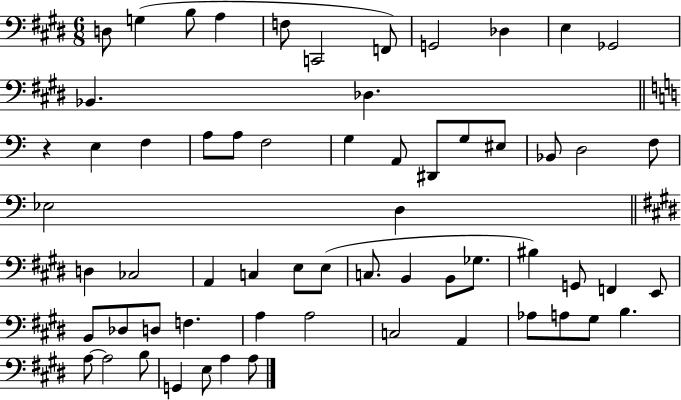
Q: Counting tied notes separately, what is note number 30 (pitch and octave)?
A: Cb3